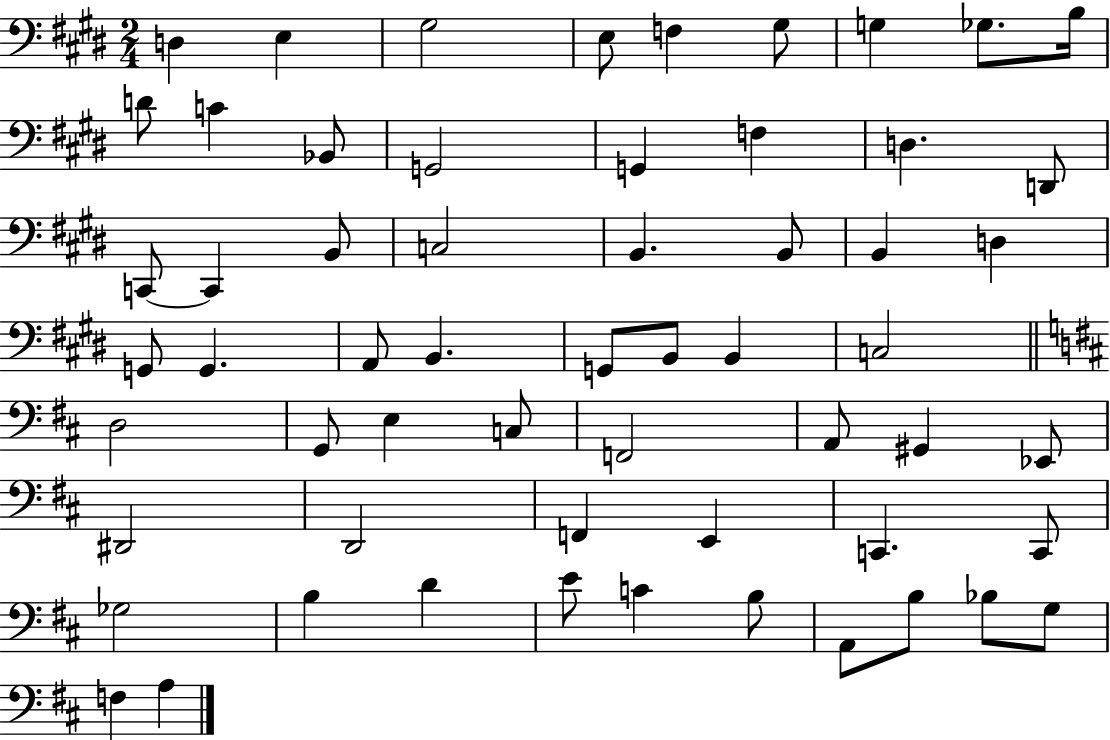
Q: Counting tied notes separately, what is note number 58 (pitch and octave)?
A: F3